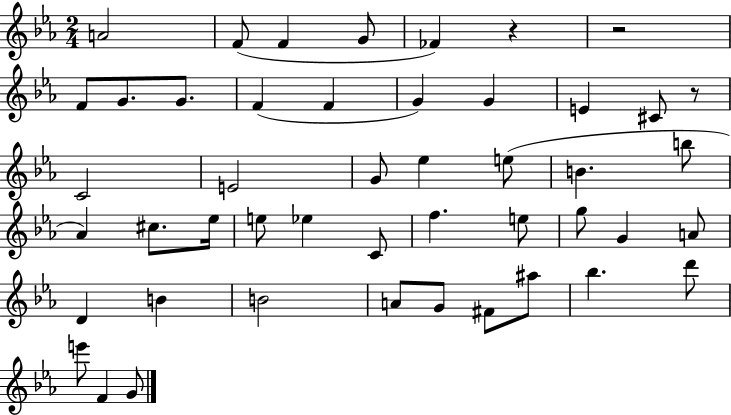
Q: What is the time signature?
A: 2/4